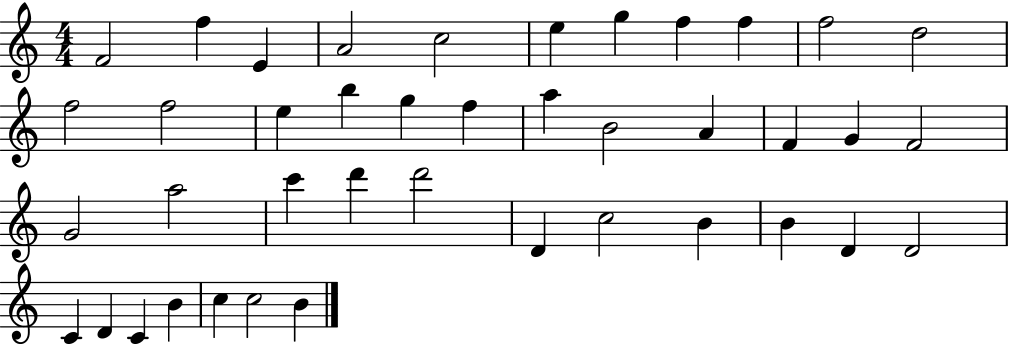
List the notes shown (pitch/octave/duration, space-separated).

F4/h F5/q E4/q A4/h C5/h E5/q G5/q F5/q F5/q F5/h D5/h F5/h F5/h E5/q B5/q G5/q F5/q A5/q B4/h A4/q F4/q G4/q F4/h G4/h A5/h C6/q D6/q D6/h D4/q C5/h B4/q B4/q D4/q D4/h C4/q D4/q C4/q B4/q C5/q C5/h B4/q